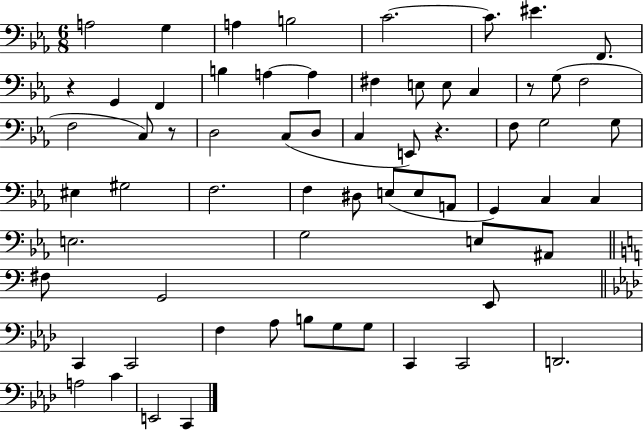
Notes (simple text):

A3/h G3/q A3/q B3/h C4/h. C4/e. E#4/q. F2/e. R/q G2/q F2/q B3/q A3/q A3/q F#3/q E3/e E3/e C3/q R/e G3/e F3/h F3/h C3/e R/e D3/h C3/e D3/e C3/q E2/e R/q. F3/e G3/h G3/e E#3/q G#3/h F3/h. F3/q D#3/e E3/e E3/e A2/e G2/q C3/q C3/q E3/h. G3/h E3/e A#2/e F#3/e G2/h E2/e C2/q C2/h F3/q Ab3/e B3/e G3/e G3/e C2/q C2/h D2/h. A3/h C4/q E2/h C2/q